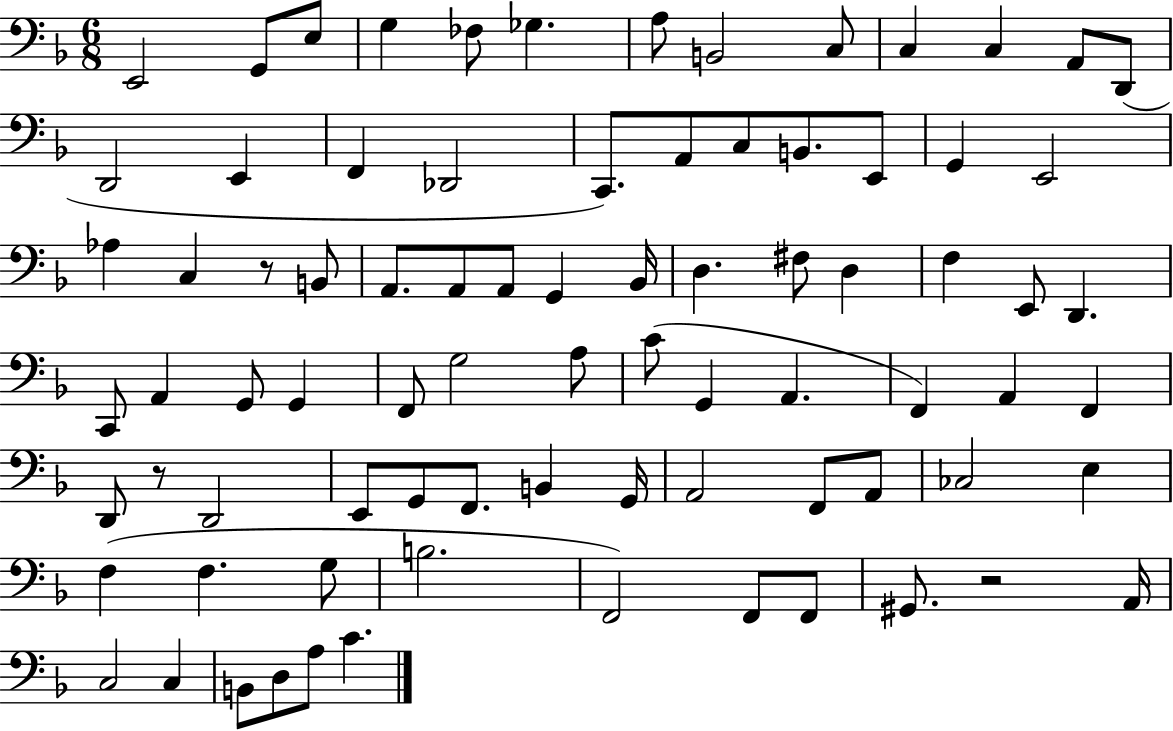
E2/h G2/e E3/e G3/q Fb3/e Gb3/q. A3/e B2/h C3/e C3/q C3/q A2/e D2/e D2/h E2/q F2/q Db2/h C2/e. A2/e C3/e B2/e. E2/e G2/q E2/h Ab3/q C3/q R/e B2/e A2/e. A2/e A2/e G2/q Bb2/s D3/q. F#3/e D3/q F3/q E2/e D2/q. C2/e A2/q G2/e G2/q F2/e G3/h A3/e C4/e G2/q A2/q. F2/q A2/q F2/q D2/e R/e D2/h E2/e G2/e F2/e. B2/q G2/s A2/h F2/e A2/e Cb3/h E3/q F3/q F3/q. G3/e B3/h. F2/h F2/e F2/e G#2/e. R/h A2/s C3/h C3/q B2/e D3/e A3/e C4/q.